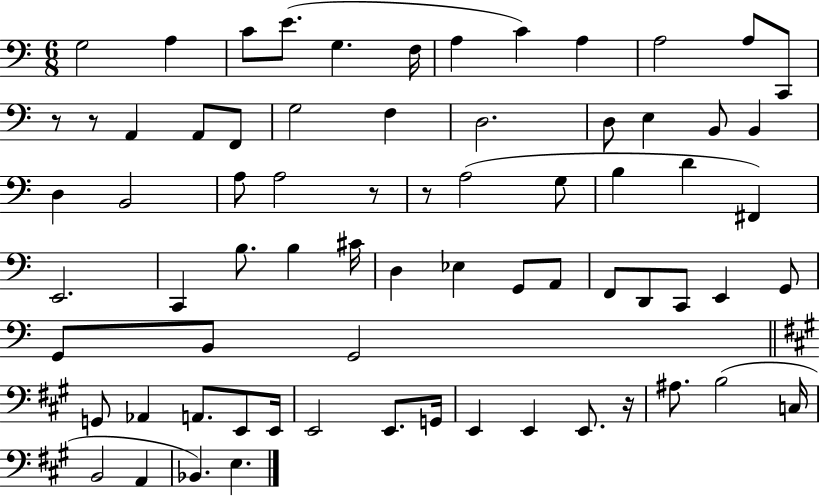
{
  \clef bass
  \numericTimeSignature
  \time 6/8
  \key c \major
  g2 a4 | c'8 e'8.( g4. f16 | a4 c'4) a4 | a2 a8 c,8 | \break r8 r8 a,4 a,8 f,8 | g2 f4 | d2. | d8 e4 b,8 b,4 | \break d4 b,2 | a8 a2 r8 | r8 a2( g8 | b4 d'4 fis,4) | \break e,2. | c,4 b8. b4 cis'16 | d4 ees4 g,8 a,8 | f,8 d,8 c,8 e,4 g,8 | \break g,8 b,8 g,2 | \bar "||" \break \key a \major g,8 aes,4 a,8. e,8 e,16 | e,2 e,8. g,16 | e,4 e,4 e,8. r16 | ais8. b2( c16 | \break b,2 a,4 | bes,4.) e4. | \bar "|."
}